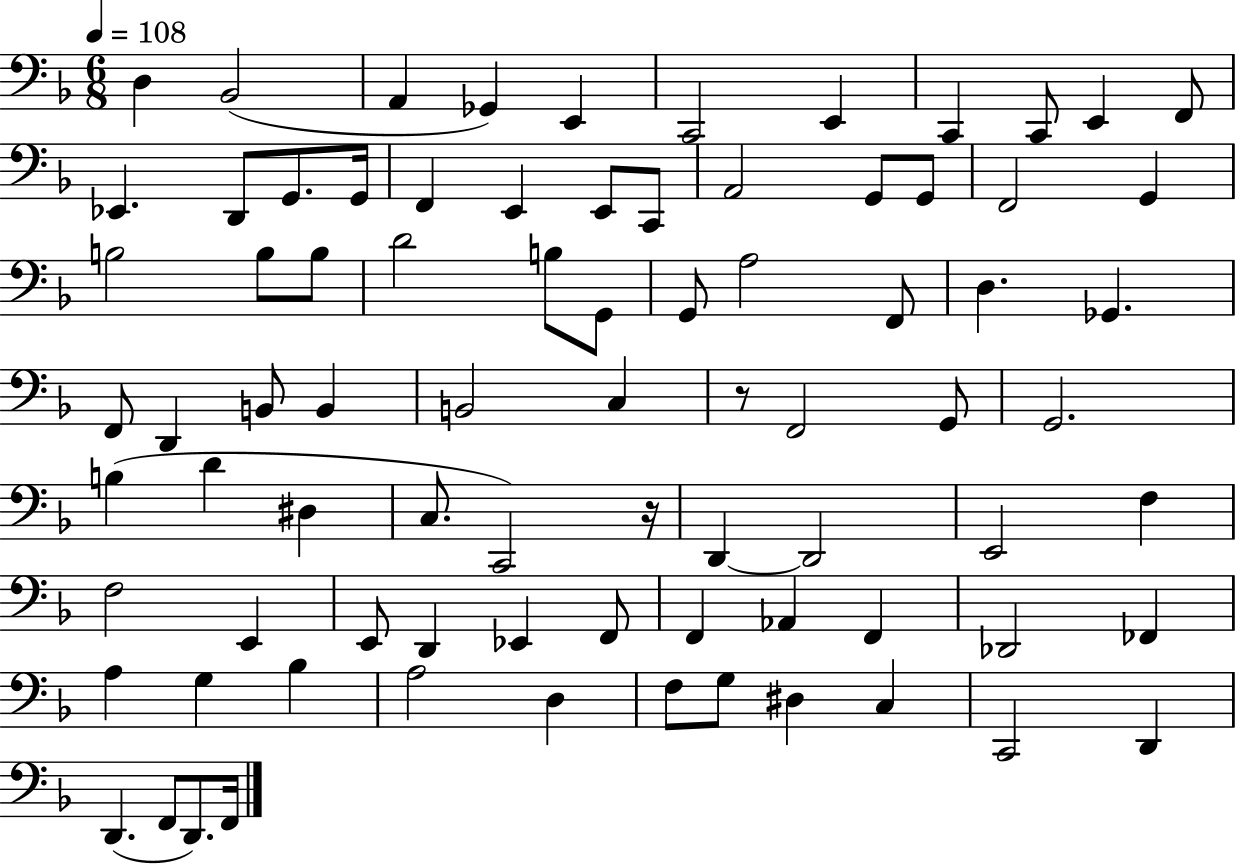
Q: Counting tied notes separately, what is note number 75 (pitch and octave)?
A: D2